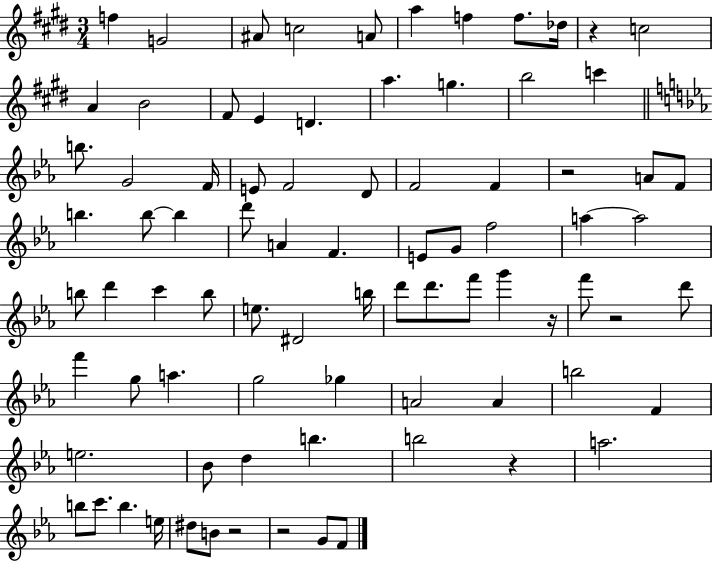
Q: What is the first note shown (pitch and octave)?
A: F5